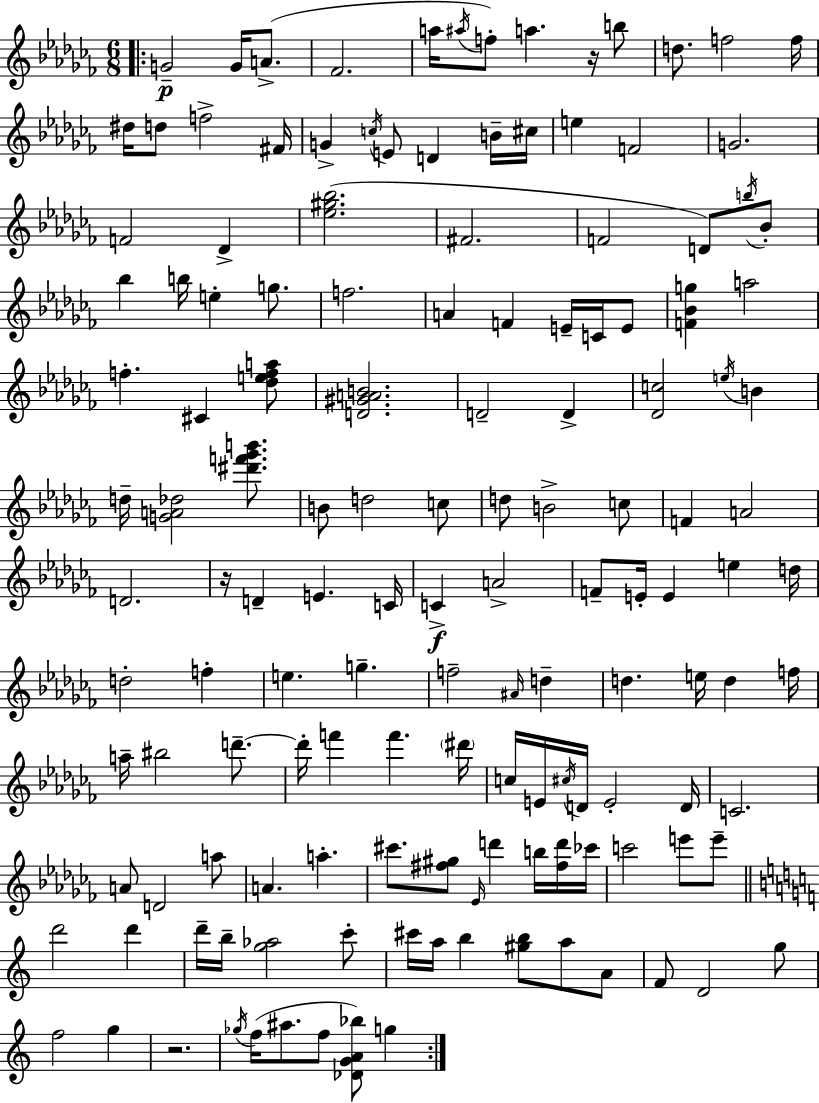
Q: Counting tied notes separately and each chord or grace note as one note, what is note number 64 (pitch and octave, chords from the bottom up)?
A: F4